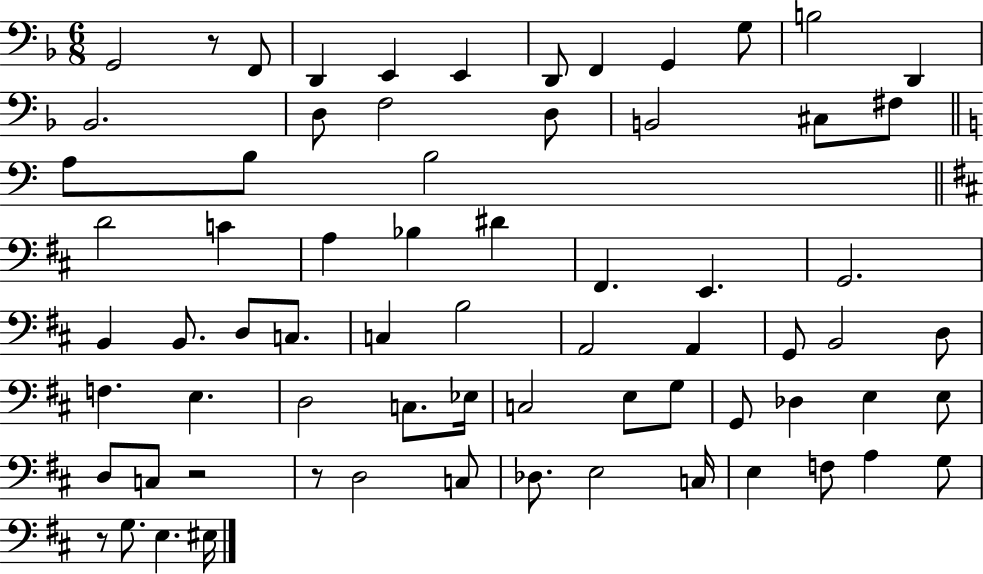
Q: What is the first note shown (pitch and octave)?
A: G2